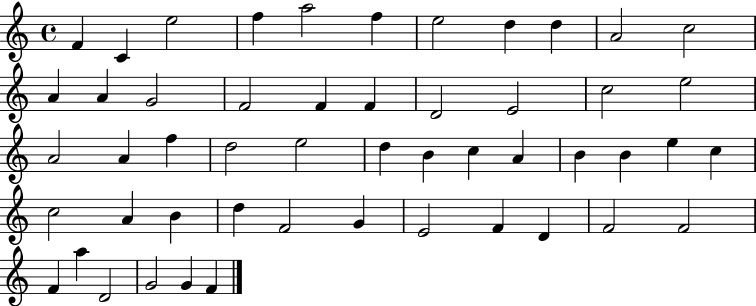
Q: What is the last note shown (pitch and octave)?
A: F4